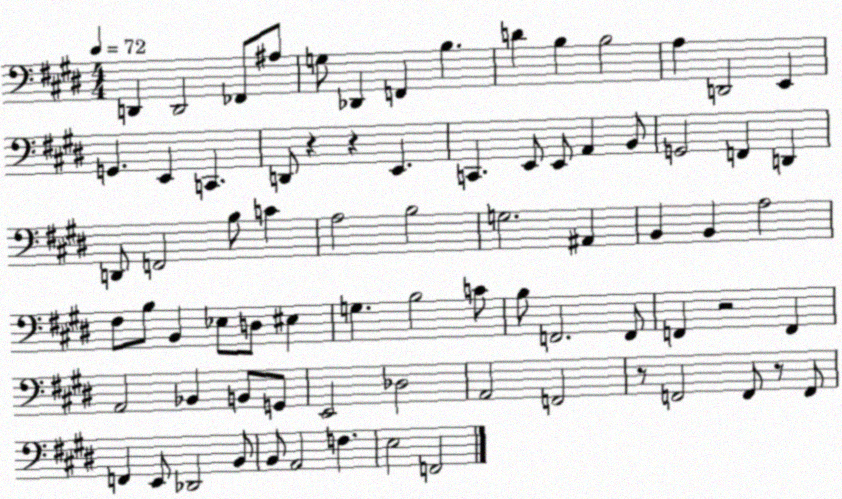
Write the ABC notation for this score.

X:1
T:
M:4/4
L:1/8
Q:1/4=72
K:E clef=bass
=D,,2 =D,,4 _F,, ^A, | =G, _D,,2 =F,,2 B,3 | =D2 B,2 B,4 | A,2 =D,,4 E,,2 |
=G,,3 E,,2 =C,,3 | =D,, z2 z2 E,,3 | =C,,3 E,, E,, A,,2 B,, | =G,,4 =F,,2 =D,,2 |
=D,, =F,,4 B, =C2 | A,4 B,4 | =G,6 ^A,,2 | B,,2 B,,2 A,4 |
F, B, B,,2 _E, =D, ^E,2 | =G,3 B,4 =C | B, =F,,6 =F,, | =F,,2 z4 =F,,2 |
A,,4 _B,,2 =B,, =G,, | E,,4 _D,4 | A,,4 =F,,4 | z =F,,4 =F,, z =F,, |
=F,,2 E,, _D,,4 B,, | B,, A,,4 =F,3 | E,4 =F,,4 |]